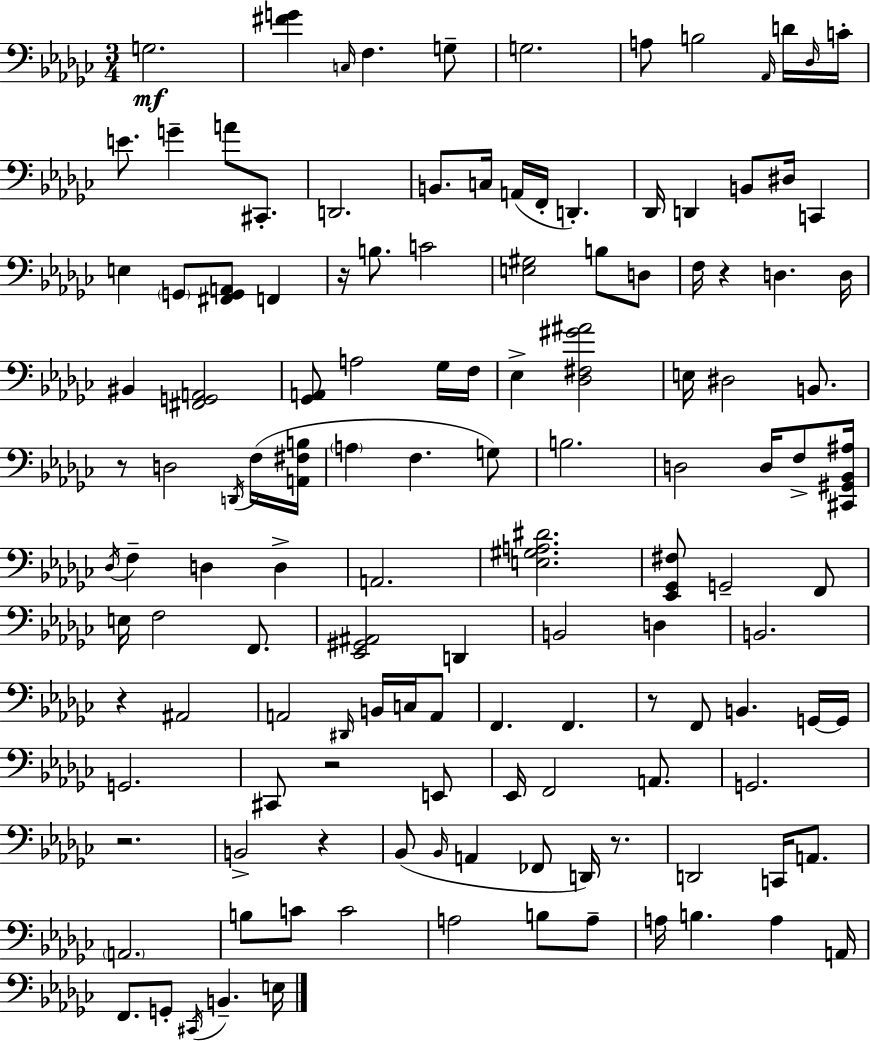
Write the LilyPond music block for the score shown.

{
  \clef bass
  \numericTimeSignature
  \time 3/4
  \key ees \minor
  g2.\mf | <fis' g'>4 \grace { c16 } f4. g8-- | g2. | a8 b2 \grace { aes,16 } d'16 \grace { des16 } c'16-. | \break e'8. g'4-- a'8 cis,8.-. | d,2. | b,8. c16 a,16( f,16-. d,4.-.) | des,16 d,4 b,8 dis16 c,4 | \break e4 \parenthesize g,8 <fis, g, a,>8 f,4 | r16 b8. c'2 | <e gis>2 b8 d8 | f16 r4 d4. d16 | \break bis,4 <fis, g, a,>2 | <ges, a,>8 a2 ges16 f16 | ees4-> <des fis gis' ais'>2 | e16 dis2 b,8. | \break r8 d2 \acciaccatura { d,16 }( f16 <a, fis b>16 | \parenthesize a4 f4. g8) | b2. | d2 d16 f8-> <cis, gis, bes, ais>16 | \break \acciaccatura { des16 } f4-- d4 d4-> | a,2. | <e gis a dis'>2. | <ees, ges, fis>8 g,2-- f,8 | \break e16 f2 f,8. | <ees, gis, ais,>2 d,4 | b,2 d4 | b,2. | \break r4 ais,2 | a,2 \grace { dis,16 } b,16 c16 a,8 | f,4. f,4. | r8 f,8 b,4. g,16~ g,16 | \break g,2. | cis,8 r2 e,8 | ees,16 f,2 a,8. | g,2. | \break r2. | b,2-> r4 | bes,8( \grace { bes,16 } a,4 fes,8 d,16) r8. | d,2 c,16 a,8. | \break \parenthesize a,2. | b8 c'8 c'2 | a2 b8 a8-- | a16 b4. a4 a,16 | \break f,8. g,8-. \acciaccatura { cis,16 } b,4.-- e16 | \bar "|."
}